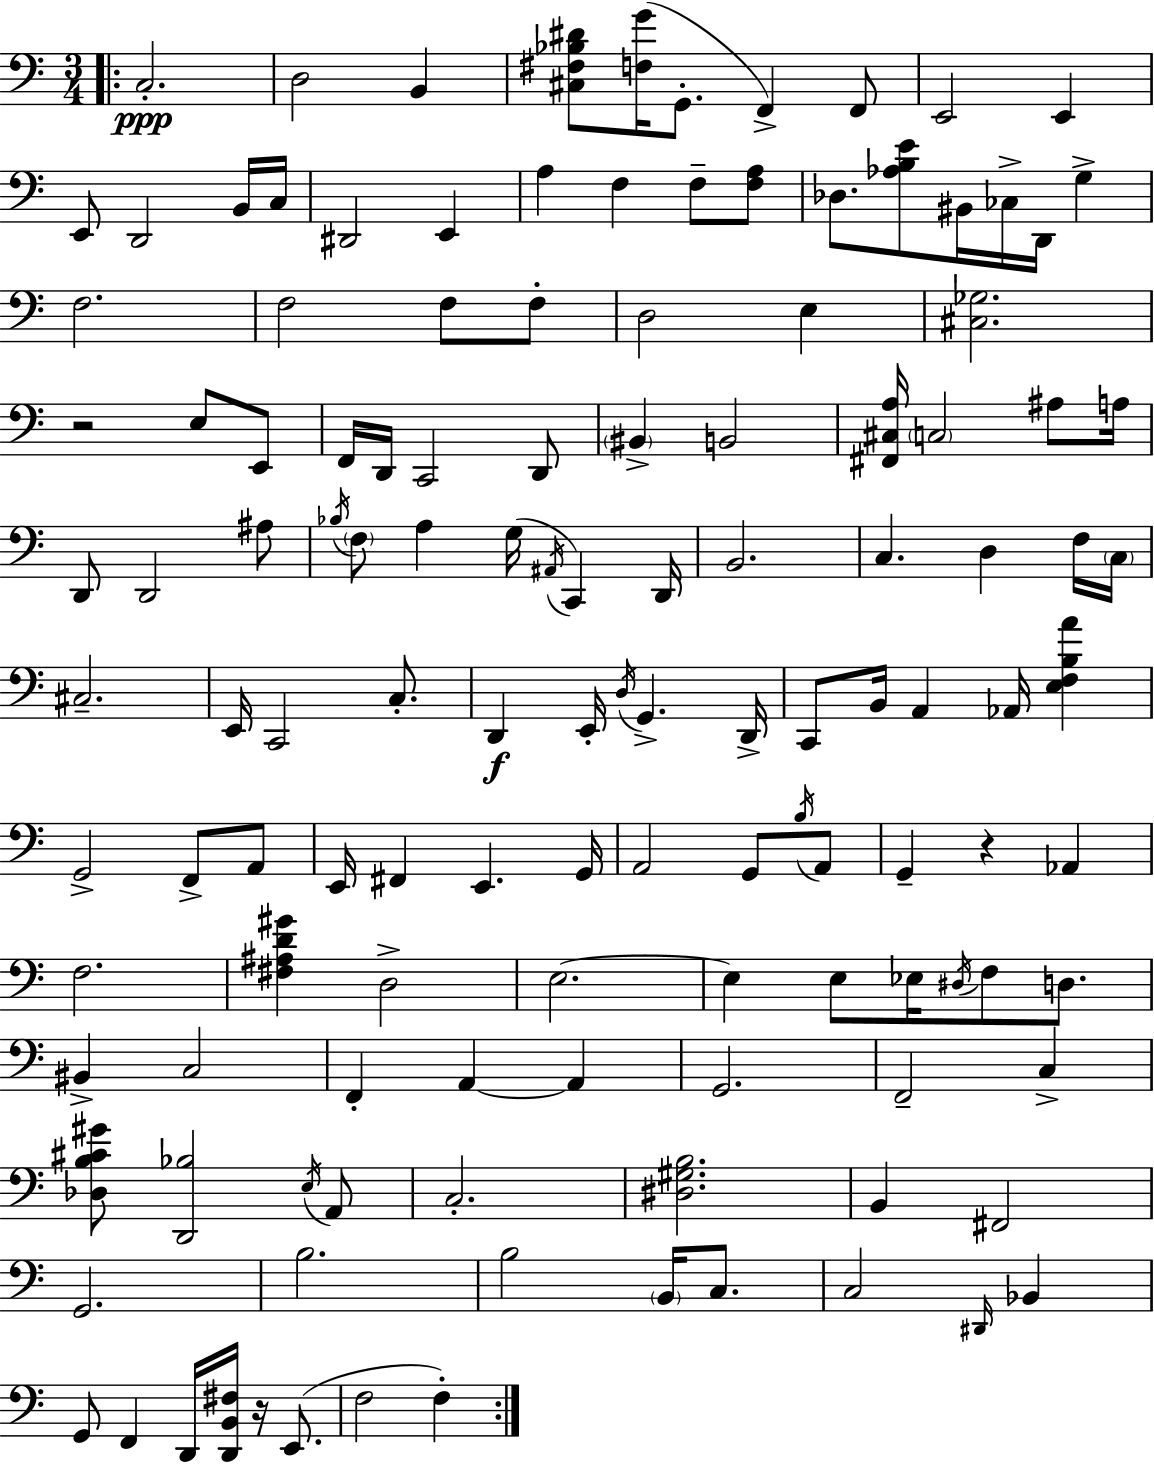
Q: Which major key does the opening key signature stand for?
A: C major